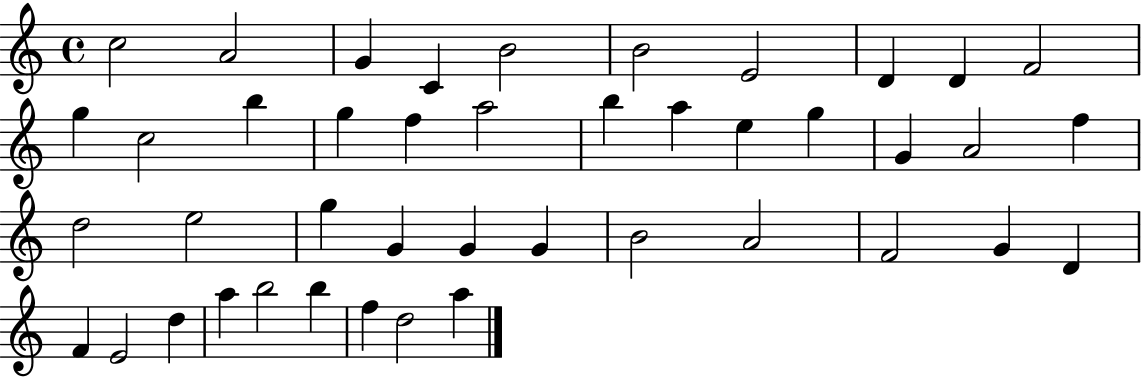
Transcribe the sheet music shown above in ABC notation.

X:1
T:
M:C
L:1/8
K:C
c4 A4 | G2 C2 B4 | B4 E4 | D2 D2 F4 |
g2 c4 b2 | g2 f2 a4 | b2 a2 e2 g2 | G2 A4 f2 |
d4 e4 | g2 G2 G2 G2 | B4 A4 | F4 G2 D2 |
F2 E4 d2 | a2 b4 b2 | f2 d4 a2 |]